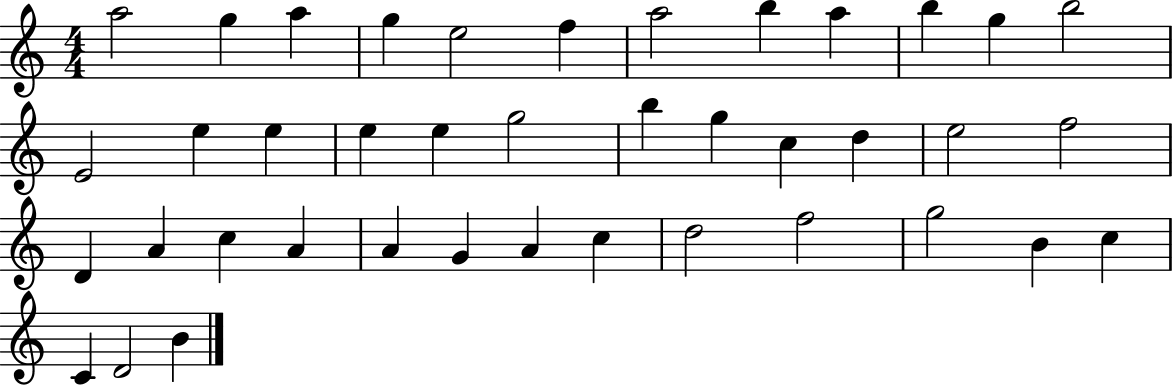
{
  \clef treble
  \numericTimeSignature
  \time 4/4
  \key c \major
  a''2 g''4 a''4 | g''4 e''2 f''4 | a''2 b''4 a''4 | b''4 g''4 b''2 | \break e'2 e''4 e''4 | e''4 e''4 g''2 | b''4 g''4 c''4 d''4 | e''2 f''2 | \break d'4 a'4 c''4 a'4 | a'4 g'4 a'4 c''4 | d''2 f''2 | g''2 b'4 c''4 | \break c'4 d'2 b'4 | \bar "|."
}